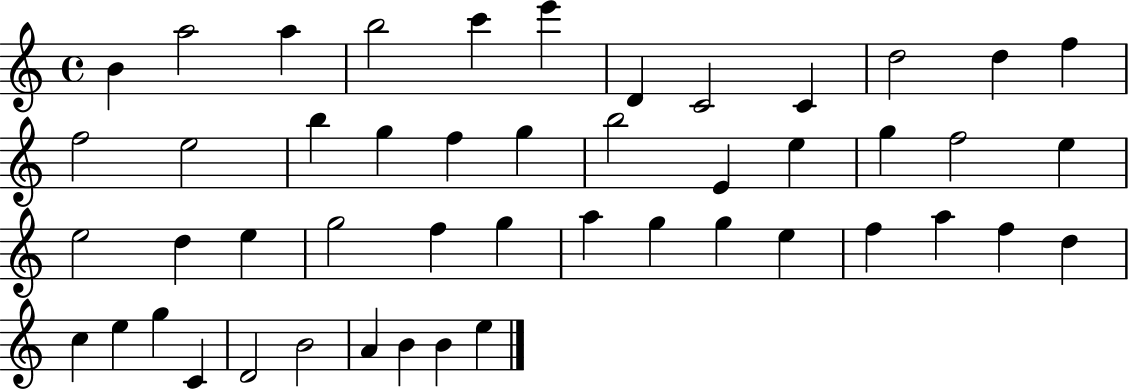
X:1
T:
M:C
L:1/8
K:C
B2 a4 a2 | b4 c'2 e'2 | D2 C4 C2 | d4 d2 f2 |
f4 e4 | b2 g2 f2 g2 | b4 E2 e2 | g2 f4 e2 |
e4 d2 e2 | g4 f2 g2 | a2 g2 g2 e2 | f2 a2 f2 d2 |
c2 e2 g2 C2 | D4 B4 | A2 B2 B2 e2 |]